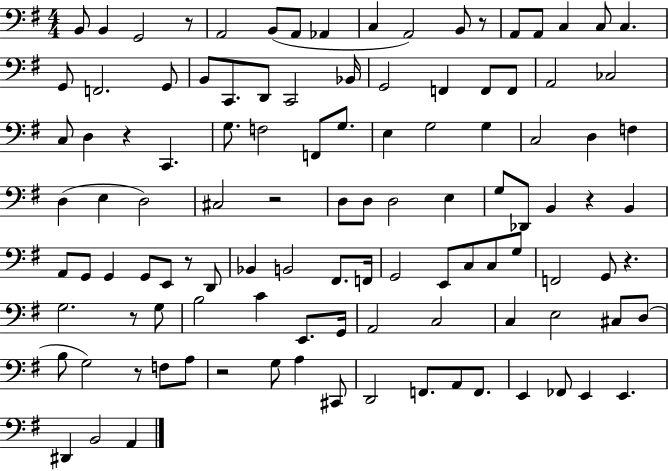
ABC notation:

X:1
T:
M:4/4
L:1/8
K:G clef=bass
B,, B,,2 G,,4 z | A,,4 (B,, A,, _A,,2 | C,2 A,,4) B,, z | A,, A,, C,2 C, C,3 |
G,, =F,,6 G,, | B,, C,,3/2 D,, C,,4 _B,,/2 | G,,4 =F,,2 =F,, =F,, | A,,4 _C,4 |
C, D,2 z2 C,,3 | G,3/2 =F,4 =F,, G,3/2 | E,2 G,4 G,2 | C,4 D,2 =F,2 |
(D,2 E,2 D,4) | ^C,4 z4 | D, D, D,4 E,2 | G, _D,, B,,2 z2 B,,2 |
A,, G,, G,,2 G,, E,, z D,, | _B,,2 =B,,4 F,,3/2 =F,,/2 | G,,4 E,, C, C, G, | =F,,4 G,, z3 |
G,6 z G, | B,4 C2 E,,3/2 G,,/2 | A,,4 C,4 | C,2 E,4 ^C, (D, |
B, G,4) z =F, A, | z4 G, A,2 ^C,, | D,,4 =F,,3/2 A,, =F,,3/2 | E,,2 _F,, E,,2 E,,3 |
^D,,2 B,,4 A,,2 |]